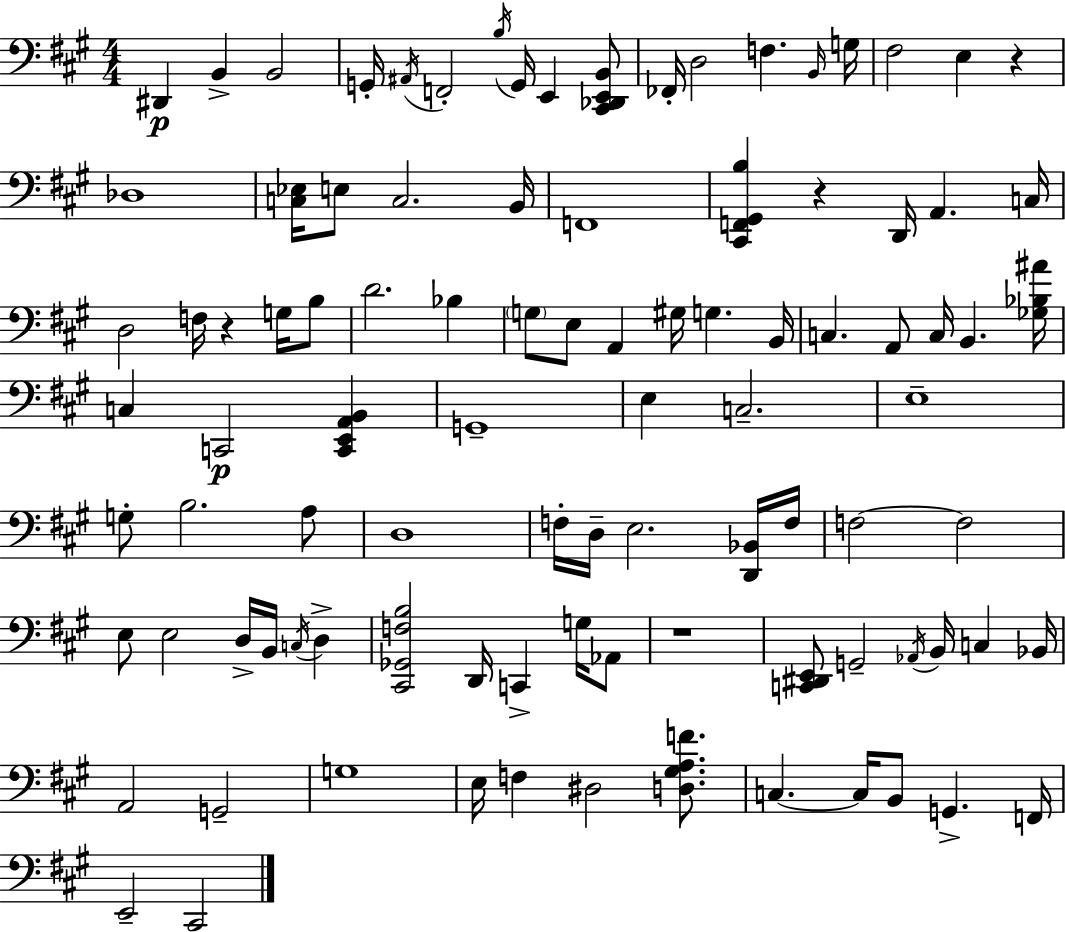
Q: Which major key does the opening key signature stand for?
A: A major